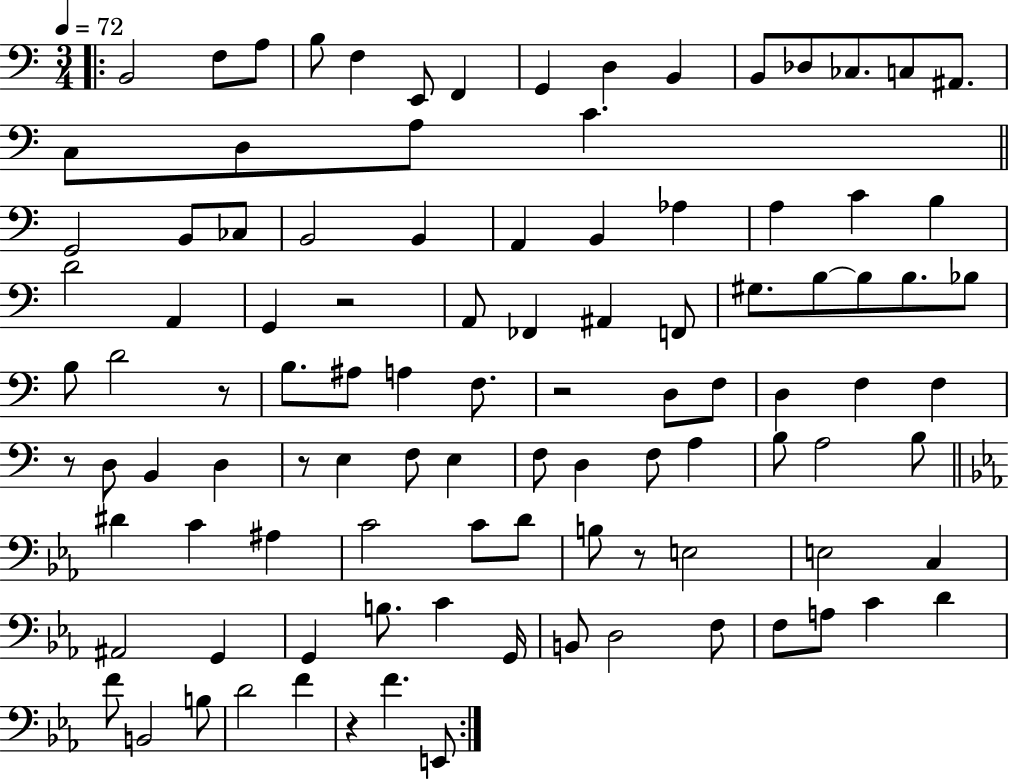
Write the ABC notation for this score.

X:1
T:
M:3/4
L:1/8
Q:1/4=72
K:C clef=bass
|: B,,4 F, A, | B, F,2 E,, F,,2 | G,,2 D,2 B,,2 | B,, _D, _C,3/2 =C, ^A,,3/2 |
C, D, A, C3 ||
K:Am clef=bass
G,,4 B,, _C, | B,,4 B,,2 | A,,2 B,,2 _A,2 | A,2 C2 B,2 |
D4 A,,2 | G,,2 z4 | A,, _F,,2 ^A,,2 =F,, | ^G,3/2 B,- B, B,3/2 _B, |
B, D4 z | B,3/2 ^A, =A,2 F,3/2 | z4 D, F, | D,2 F,2 F,2 |
z D, B,,2 D,2 | z E,2 F, E,2 | F, D,2 F, A,2 | B, A,4 B, ||
K:Eb clef=bass
^D2 C2 ^A,2 | C4 C D | =B, z =E,4 | =E,4 C,2 |
^A,,4 G,,2 | G,,2 =B,3/2 C2 G,,/2 | =B,, D,4 F, | F, =A, C2 D2 |
F =B,,4 =B, | D4 F2 | z2 F3 =E,, :|